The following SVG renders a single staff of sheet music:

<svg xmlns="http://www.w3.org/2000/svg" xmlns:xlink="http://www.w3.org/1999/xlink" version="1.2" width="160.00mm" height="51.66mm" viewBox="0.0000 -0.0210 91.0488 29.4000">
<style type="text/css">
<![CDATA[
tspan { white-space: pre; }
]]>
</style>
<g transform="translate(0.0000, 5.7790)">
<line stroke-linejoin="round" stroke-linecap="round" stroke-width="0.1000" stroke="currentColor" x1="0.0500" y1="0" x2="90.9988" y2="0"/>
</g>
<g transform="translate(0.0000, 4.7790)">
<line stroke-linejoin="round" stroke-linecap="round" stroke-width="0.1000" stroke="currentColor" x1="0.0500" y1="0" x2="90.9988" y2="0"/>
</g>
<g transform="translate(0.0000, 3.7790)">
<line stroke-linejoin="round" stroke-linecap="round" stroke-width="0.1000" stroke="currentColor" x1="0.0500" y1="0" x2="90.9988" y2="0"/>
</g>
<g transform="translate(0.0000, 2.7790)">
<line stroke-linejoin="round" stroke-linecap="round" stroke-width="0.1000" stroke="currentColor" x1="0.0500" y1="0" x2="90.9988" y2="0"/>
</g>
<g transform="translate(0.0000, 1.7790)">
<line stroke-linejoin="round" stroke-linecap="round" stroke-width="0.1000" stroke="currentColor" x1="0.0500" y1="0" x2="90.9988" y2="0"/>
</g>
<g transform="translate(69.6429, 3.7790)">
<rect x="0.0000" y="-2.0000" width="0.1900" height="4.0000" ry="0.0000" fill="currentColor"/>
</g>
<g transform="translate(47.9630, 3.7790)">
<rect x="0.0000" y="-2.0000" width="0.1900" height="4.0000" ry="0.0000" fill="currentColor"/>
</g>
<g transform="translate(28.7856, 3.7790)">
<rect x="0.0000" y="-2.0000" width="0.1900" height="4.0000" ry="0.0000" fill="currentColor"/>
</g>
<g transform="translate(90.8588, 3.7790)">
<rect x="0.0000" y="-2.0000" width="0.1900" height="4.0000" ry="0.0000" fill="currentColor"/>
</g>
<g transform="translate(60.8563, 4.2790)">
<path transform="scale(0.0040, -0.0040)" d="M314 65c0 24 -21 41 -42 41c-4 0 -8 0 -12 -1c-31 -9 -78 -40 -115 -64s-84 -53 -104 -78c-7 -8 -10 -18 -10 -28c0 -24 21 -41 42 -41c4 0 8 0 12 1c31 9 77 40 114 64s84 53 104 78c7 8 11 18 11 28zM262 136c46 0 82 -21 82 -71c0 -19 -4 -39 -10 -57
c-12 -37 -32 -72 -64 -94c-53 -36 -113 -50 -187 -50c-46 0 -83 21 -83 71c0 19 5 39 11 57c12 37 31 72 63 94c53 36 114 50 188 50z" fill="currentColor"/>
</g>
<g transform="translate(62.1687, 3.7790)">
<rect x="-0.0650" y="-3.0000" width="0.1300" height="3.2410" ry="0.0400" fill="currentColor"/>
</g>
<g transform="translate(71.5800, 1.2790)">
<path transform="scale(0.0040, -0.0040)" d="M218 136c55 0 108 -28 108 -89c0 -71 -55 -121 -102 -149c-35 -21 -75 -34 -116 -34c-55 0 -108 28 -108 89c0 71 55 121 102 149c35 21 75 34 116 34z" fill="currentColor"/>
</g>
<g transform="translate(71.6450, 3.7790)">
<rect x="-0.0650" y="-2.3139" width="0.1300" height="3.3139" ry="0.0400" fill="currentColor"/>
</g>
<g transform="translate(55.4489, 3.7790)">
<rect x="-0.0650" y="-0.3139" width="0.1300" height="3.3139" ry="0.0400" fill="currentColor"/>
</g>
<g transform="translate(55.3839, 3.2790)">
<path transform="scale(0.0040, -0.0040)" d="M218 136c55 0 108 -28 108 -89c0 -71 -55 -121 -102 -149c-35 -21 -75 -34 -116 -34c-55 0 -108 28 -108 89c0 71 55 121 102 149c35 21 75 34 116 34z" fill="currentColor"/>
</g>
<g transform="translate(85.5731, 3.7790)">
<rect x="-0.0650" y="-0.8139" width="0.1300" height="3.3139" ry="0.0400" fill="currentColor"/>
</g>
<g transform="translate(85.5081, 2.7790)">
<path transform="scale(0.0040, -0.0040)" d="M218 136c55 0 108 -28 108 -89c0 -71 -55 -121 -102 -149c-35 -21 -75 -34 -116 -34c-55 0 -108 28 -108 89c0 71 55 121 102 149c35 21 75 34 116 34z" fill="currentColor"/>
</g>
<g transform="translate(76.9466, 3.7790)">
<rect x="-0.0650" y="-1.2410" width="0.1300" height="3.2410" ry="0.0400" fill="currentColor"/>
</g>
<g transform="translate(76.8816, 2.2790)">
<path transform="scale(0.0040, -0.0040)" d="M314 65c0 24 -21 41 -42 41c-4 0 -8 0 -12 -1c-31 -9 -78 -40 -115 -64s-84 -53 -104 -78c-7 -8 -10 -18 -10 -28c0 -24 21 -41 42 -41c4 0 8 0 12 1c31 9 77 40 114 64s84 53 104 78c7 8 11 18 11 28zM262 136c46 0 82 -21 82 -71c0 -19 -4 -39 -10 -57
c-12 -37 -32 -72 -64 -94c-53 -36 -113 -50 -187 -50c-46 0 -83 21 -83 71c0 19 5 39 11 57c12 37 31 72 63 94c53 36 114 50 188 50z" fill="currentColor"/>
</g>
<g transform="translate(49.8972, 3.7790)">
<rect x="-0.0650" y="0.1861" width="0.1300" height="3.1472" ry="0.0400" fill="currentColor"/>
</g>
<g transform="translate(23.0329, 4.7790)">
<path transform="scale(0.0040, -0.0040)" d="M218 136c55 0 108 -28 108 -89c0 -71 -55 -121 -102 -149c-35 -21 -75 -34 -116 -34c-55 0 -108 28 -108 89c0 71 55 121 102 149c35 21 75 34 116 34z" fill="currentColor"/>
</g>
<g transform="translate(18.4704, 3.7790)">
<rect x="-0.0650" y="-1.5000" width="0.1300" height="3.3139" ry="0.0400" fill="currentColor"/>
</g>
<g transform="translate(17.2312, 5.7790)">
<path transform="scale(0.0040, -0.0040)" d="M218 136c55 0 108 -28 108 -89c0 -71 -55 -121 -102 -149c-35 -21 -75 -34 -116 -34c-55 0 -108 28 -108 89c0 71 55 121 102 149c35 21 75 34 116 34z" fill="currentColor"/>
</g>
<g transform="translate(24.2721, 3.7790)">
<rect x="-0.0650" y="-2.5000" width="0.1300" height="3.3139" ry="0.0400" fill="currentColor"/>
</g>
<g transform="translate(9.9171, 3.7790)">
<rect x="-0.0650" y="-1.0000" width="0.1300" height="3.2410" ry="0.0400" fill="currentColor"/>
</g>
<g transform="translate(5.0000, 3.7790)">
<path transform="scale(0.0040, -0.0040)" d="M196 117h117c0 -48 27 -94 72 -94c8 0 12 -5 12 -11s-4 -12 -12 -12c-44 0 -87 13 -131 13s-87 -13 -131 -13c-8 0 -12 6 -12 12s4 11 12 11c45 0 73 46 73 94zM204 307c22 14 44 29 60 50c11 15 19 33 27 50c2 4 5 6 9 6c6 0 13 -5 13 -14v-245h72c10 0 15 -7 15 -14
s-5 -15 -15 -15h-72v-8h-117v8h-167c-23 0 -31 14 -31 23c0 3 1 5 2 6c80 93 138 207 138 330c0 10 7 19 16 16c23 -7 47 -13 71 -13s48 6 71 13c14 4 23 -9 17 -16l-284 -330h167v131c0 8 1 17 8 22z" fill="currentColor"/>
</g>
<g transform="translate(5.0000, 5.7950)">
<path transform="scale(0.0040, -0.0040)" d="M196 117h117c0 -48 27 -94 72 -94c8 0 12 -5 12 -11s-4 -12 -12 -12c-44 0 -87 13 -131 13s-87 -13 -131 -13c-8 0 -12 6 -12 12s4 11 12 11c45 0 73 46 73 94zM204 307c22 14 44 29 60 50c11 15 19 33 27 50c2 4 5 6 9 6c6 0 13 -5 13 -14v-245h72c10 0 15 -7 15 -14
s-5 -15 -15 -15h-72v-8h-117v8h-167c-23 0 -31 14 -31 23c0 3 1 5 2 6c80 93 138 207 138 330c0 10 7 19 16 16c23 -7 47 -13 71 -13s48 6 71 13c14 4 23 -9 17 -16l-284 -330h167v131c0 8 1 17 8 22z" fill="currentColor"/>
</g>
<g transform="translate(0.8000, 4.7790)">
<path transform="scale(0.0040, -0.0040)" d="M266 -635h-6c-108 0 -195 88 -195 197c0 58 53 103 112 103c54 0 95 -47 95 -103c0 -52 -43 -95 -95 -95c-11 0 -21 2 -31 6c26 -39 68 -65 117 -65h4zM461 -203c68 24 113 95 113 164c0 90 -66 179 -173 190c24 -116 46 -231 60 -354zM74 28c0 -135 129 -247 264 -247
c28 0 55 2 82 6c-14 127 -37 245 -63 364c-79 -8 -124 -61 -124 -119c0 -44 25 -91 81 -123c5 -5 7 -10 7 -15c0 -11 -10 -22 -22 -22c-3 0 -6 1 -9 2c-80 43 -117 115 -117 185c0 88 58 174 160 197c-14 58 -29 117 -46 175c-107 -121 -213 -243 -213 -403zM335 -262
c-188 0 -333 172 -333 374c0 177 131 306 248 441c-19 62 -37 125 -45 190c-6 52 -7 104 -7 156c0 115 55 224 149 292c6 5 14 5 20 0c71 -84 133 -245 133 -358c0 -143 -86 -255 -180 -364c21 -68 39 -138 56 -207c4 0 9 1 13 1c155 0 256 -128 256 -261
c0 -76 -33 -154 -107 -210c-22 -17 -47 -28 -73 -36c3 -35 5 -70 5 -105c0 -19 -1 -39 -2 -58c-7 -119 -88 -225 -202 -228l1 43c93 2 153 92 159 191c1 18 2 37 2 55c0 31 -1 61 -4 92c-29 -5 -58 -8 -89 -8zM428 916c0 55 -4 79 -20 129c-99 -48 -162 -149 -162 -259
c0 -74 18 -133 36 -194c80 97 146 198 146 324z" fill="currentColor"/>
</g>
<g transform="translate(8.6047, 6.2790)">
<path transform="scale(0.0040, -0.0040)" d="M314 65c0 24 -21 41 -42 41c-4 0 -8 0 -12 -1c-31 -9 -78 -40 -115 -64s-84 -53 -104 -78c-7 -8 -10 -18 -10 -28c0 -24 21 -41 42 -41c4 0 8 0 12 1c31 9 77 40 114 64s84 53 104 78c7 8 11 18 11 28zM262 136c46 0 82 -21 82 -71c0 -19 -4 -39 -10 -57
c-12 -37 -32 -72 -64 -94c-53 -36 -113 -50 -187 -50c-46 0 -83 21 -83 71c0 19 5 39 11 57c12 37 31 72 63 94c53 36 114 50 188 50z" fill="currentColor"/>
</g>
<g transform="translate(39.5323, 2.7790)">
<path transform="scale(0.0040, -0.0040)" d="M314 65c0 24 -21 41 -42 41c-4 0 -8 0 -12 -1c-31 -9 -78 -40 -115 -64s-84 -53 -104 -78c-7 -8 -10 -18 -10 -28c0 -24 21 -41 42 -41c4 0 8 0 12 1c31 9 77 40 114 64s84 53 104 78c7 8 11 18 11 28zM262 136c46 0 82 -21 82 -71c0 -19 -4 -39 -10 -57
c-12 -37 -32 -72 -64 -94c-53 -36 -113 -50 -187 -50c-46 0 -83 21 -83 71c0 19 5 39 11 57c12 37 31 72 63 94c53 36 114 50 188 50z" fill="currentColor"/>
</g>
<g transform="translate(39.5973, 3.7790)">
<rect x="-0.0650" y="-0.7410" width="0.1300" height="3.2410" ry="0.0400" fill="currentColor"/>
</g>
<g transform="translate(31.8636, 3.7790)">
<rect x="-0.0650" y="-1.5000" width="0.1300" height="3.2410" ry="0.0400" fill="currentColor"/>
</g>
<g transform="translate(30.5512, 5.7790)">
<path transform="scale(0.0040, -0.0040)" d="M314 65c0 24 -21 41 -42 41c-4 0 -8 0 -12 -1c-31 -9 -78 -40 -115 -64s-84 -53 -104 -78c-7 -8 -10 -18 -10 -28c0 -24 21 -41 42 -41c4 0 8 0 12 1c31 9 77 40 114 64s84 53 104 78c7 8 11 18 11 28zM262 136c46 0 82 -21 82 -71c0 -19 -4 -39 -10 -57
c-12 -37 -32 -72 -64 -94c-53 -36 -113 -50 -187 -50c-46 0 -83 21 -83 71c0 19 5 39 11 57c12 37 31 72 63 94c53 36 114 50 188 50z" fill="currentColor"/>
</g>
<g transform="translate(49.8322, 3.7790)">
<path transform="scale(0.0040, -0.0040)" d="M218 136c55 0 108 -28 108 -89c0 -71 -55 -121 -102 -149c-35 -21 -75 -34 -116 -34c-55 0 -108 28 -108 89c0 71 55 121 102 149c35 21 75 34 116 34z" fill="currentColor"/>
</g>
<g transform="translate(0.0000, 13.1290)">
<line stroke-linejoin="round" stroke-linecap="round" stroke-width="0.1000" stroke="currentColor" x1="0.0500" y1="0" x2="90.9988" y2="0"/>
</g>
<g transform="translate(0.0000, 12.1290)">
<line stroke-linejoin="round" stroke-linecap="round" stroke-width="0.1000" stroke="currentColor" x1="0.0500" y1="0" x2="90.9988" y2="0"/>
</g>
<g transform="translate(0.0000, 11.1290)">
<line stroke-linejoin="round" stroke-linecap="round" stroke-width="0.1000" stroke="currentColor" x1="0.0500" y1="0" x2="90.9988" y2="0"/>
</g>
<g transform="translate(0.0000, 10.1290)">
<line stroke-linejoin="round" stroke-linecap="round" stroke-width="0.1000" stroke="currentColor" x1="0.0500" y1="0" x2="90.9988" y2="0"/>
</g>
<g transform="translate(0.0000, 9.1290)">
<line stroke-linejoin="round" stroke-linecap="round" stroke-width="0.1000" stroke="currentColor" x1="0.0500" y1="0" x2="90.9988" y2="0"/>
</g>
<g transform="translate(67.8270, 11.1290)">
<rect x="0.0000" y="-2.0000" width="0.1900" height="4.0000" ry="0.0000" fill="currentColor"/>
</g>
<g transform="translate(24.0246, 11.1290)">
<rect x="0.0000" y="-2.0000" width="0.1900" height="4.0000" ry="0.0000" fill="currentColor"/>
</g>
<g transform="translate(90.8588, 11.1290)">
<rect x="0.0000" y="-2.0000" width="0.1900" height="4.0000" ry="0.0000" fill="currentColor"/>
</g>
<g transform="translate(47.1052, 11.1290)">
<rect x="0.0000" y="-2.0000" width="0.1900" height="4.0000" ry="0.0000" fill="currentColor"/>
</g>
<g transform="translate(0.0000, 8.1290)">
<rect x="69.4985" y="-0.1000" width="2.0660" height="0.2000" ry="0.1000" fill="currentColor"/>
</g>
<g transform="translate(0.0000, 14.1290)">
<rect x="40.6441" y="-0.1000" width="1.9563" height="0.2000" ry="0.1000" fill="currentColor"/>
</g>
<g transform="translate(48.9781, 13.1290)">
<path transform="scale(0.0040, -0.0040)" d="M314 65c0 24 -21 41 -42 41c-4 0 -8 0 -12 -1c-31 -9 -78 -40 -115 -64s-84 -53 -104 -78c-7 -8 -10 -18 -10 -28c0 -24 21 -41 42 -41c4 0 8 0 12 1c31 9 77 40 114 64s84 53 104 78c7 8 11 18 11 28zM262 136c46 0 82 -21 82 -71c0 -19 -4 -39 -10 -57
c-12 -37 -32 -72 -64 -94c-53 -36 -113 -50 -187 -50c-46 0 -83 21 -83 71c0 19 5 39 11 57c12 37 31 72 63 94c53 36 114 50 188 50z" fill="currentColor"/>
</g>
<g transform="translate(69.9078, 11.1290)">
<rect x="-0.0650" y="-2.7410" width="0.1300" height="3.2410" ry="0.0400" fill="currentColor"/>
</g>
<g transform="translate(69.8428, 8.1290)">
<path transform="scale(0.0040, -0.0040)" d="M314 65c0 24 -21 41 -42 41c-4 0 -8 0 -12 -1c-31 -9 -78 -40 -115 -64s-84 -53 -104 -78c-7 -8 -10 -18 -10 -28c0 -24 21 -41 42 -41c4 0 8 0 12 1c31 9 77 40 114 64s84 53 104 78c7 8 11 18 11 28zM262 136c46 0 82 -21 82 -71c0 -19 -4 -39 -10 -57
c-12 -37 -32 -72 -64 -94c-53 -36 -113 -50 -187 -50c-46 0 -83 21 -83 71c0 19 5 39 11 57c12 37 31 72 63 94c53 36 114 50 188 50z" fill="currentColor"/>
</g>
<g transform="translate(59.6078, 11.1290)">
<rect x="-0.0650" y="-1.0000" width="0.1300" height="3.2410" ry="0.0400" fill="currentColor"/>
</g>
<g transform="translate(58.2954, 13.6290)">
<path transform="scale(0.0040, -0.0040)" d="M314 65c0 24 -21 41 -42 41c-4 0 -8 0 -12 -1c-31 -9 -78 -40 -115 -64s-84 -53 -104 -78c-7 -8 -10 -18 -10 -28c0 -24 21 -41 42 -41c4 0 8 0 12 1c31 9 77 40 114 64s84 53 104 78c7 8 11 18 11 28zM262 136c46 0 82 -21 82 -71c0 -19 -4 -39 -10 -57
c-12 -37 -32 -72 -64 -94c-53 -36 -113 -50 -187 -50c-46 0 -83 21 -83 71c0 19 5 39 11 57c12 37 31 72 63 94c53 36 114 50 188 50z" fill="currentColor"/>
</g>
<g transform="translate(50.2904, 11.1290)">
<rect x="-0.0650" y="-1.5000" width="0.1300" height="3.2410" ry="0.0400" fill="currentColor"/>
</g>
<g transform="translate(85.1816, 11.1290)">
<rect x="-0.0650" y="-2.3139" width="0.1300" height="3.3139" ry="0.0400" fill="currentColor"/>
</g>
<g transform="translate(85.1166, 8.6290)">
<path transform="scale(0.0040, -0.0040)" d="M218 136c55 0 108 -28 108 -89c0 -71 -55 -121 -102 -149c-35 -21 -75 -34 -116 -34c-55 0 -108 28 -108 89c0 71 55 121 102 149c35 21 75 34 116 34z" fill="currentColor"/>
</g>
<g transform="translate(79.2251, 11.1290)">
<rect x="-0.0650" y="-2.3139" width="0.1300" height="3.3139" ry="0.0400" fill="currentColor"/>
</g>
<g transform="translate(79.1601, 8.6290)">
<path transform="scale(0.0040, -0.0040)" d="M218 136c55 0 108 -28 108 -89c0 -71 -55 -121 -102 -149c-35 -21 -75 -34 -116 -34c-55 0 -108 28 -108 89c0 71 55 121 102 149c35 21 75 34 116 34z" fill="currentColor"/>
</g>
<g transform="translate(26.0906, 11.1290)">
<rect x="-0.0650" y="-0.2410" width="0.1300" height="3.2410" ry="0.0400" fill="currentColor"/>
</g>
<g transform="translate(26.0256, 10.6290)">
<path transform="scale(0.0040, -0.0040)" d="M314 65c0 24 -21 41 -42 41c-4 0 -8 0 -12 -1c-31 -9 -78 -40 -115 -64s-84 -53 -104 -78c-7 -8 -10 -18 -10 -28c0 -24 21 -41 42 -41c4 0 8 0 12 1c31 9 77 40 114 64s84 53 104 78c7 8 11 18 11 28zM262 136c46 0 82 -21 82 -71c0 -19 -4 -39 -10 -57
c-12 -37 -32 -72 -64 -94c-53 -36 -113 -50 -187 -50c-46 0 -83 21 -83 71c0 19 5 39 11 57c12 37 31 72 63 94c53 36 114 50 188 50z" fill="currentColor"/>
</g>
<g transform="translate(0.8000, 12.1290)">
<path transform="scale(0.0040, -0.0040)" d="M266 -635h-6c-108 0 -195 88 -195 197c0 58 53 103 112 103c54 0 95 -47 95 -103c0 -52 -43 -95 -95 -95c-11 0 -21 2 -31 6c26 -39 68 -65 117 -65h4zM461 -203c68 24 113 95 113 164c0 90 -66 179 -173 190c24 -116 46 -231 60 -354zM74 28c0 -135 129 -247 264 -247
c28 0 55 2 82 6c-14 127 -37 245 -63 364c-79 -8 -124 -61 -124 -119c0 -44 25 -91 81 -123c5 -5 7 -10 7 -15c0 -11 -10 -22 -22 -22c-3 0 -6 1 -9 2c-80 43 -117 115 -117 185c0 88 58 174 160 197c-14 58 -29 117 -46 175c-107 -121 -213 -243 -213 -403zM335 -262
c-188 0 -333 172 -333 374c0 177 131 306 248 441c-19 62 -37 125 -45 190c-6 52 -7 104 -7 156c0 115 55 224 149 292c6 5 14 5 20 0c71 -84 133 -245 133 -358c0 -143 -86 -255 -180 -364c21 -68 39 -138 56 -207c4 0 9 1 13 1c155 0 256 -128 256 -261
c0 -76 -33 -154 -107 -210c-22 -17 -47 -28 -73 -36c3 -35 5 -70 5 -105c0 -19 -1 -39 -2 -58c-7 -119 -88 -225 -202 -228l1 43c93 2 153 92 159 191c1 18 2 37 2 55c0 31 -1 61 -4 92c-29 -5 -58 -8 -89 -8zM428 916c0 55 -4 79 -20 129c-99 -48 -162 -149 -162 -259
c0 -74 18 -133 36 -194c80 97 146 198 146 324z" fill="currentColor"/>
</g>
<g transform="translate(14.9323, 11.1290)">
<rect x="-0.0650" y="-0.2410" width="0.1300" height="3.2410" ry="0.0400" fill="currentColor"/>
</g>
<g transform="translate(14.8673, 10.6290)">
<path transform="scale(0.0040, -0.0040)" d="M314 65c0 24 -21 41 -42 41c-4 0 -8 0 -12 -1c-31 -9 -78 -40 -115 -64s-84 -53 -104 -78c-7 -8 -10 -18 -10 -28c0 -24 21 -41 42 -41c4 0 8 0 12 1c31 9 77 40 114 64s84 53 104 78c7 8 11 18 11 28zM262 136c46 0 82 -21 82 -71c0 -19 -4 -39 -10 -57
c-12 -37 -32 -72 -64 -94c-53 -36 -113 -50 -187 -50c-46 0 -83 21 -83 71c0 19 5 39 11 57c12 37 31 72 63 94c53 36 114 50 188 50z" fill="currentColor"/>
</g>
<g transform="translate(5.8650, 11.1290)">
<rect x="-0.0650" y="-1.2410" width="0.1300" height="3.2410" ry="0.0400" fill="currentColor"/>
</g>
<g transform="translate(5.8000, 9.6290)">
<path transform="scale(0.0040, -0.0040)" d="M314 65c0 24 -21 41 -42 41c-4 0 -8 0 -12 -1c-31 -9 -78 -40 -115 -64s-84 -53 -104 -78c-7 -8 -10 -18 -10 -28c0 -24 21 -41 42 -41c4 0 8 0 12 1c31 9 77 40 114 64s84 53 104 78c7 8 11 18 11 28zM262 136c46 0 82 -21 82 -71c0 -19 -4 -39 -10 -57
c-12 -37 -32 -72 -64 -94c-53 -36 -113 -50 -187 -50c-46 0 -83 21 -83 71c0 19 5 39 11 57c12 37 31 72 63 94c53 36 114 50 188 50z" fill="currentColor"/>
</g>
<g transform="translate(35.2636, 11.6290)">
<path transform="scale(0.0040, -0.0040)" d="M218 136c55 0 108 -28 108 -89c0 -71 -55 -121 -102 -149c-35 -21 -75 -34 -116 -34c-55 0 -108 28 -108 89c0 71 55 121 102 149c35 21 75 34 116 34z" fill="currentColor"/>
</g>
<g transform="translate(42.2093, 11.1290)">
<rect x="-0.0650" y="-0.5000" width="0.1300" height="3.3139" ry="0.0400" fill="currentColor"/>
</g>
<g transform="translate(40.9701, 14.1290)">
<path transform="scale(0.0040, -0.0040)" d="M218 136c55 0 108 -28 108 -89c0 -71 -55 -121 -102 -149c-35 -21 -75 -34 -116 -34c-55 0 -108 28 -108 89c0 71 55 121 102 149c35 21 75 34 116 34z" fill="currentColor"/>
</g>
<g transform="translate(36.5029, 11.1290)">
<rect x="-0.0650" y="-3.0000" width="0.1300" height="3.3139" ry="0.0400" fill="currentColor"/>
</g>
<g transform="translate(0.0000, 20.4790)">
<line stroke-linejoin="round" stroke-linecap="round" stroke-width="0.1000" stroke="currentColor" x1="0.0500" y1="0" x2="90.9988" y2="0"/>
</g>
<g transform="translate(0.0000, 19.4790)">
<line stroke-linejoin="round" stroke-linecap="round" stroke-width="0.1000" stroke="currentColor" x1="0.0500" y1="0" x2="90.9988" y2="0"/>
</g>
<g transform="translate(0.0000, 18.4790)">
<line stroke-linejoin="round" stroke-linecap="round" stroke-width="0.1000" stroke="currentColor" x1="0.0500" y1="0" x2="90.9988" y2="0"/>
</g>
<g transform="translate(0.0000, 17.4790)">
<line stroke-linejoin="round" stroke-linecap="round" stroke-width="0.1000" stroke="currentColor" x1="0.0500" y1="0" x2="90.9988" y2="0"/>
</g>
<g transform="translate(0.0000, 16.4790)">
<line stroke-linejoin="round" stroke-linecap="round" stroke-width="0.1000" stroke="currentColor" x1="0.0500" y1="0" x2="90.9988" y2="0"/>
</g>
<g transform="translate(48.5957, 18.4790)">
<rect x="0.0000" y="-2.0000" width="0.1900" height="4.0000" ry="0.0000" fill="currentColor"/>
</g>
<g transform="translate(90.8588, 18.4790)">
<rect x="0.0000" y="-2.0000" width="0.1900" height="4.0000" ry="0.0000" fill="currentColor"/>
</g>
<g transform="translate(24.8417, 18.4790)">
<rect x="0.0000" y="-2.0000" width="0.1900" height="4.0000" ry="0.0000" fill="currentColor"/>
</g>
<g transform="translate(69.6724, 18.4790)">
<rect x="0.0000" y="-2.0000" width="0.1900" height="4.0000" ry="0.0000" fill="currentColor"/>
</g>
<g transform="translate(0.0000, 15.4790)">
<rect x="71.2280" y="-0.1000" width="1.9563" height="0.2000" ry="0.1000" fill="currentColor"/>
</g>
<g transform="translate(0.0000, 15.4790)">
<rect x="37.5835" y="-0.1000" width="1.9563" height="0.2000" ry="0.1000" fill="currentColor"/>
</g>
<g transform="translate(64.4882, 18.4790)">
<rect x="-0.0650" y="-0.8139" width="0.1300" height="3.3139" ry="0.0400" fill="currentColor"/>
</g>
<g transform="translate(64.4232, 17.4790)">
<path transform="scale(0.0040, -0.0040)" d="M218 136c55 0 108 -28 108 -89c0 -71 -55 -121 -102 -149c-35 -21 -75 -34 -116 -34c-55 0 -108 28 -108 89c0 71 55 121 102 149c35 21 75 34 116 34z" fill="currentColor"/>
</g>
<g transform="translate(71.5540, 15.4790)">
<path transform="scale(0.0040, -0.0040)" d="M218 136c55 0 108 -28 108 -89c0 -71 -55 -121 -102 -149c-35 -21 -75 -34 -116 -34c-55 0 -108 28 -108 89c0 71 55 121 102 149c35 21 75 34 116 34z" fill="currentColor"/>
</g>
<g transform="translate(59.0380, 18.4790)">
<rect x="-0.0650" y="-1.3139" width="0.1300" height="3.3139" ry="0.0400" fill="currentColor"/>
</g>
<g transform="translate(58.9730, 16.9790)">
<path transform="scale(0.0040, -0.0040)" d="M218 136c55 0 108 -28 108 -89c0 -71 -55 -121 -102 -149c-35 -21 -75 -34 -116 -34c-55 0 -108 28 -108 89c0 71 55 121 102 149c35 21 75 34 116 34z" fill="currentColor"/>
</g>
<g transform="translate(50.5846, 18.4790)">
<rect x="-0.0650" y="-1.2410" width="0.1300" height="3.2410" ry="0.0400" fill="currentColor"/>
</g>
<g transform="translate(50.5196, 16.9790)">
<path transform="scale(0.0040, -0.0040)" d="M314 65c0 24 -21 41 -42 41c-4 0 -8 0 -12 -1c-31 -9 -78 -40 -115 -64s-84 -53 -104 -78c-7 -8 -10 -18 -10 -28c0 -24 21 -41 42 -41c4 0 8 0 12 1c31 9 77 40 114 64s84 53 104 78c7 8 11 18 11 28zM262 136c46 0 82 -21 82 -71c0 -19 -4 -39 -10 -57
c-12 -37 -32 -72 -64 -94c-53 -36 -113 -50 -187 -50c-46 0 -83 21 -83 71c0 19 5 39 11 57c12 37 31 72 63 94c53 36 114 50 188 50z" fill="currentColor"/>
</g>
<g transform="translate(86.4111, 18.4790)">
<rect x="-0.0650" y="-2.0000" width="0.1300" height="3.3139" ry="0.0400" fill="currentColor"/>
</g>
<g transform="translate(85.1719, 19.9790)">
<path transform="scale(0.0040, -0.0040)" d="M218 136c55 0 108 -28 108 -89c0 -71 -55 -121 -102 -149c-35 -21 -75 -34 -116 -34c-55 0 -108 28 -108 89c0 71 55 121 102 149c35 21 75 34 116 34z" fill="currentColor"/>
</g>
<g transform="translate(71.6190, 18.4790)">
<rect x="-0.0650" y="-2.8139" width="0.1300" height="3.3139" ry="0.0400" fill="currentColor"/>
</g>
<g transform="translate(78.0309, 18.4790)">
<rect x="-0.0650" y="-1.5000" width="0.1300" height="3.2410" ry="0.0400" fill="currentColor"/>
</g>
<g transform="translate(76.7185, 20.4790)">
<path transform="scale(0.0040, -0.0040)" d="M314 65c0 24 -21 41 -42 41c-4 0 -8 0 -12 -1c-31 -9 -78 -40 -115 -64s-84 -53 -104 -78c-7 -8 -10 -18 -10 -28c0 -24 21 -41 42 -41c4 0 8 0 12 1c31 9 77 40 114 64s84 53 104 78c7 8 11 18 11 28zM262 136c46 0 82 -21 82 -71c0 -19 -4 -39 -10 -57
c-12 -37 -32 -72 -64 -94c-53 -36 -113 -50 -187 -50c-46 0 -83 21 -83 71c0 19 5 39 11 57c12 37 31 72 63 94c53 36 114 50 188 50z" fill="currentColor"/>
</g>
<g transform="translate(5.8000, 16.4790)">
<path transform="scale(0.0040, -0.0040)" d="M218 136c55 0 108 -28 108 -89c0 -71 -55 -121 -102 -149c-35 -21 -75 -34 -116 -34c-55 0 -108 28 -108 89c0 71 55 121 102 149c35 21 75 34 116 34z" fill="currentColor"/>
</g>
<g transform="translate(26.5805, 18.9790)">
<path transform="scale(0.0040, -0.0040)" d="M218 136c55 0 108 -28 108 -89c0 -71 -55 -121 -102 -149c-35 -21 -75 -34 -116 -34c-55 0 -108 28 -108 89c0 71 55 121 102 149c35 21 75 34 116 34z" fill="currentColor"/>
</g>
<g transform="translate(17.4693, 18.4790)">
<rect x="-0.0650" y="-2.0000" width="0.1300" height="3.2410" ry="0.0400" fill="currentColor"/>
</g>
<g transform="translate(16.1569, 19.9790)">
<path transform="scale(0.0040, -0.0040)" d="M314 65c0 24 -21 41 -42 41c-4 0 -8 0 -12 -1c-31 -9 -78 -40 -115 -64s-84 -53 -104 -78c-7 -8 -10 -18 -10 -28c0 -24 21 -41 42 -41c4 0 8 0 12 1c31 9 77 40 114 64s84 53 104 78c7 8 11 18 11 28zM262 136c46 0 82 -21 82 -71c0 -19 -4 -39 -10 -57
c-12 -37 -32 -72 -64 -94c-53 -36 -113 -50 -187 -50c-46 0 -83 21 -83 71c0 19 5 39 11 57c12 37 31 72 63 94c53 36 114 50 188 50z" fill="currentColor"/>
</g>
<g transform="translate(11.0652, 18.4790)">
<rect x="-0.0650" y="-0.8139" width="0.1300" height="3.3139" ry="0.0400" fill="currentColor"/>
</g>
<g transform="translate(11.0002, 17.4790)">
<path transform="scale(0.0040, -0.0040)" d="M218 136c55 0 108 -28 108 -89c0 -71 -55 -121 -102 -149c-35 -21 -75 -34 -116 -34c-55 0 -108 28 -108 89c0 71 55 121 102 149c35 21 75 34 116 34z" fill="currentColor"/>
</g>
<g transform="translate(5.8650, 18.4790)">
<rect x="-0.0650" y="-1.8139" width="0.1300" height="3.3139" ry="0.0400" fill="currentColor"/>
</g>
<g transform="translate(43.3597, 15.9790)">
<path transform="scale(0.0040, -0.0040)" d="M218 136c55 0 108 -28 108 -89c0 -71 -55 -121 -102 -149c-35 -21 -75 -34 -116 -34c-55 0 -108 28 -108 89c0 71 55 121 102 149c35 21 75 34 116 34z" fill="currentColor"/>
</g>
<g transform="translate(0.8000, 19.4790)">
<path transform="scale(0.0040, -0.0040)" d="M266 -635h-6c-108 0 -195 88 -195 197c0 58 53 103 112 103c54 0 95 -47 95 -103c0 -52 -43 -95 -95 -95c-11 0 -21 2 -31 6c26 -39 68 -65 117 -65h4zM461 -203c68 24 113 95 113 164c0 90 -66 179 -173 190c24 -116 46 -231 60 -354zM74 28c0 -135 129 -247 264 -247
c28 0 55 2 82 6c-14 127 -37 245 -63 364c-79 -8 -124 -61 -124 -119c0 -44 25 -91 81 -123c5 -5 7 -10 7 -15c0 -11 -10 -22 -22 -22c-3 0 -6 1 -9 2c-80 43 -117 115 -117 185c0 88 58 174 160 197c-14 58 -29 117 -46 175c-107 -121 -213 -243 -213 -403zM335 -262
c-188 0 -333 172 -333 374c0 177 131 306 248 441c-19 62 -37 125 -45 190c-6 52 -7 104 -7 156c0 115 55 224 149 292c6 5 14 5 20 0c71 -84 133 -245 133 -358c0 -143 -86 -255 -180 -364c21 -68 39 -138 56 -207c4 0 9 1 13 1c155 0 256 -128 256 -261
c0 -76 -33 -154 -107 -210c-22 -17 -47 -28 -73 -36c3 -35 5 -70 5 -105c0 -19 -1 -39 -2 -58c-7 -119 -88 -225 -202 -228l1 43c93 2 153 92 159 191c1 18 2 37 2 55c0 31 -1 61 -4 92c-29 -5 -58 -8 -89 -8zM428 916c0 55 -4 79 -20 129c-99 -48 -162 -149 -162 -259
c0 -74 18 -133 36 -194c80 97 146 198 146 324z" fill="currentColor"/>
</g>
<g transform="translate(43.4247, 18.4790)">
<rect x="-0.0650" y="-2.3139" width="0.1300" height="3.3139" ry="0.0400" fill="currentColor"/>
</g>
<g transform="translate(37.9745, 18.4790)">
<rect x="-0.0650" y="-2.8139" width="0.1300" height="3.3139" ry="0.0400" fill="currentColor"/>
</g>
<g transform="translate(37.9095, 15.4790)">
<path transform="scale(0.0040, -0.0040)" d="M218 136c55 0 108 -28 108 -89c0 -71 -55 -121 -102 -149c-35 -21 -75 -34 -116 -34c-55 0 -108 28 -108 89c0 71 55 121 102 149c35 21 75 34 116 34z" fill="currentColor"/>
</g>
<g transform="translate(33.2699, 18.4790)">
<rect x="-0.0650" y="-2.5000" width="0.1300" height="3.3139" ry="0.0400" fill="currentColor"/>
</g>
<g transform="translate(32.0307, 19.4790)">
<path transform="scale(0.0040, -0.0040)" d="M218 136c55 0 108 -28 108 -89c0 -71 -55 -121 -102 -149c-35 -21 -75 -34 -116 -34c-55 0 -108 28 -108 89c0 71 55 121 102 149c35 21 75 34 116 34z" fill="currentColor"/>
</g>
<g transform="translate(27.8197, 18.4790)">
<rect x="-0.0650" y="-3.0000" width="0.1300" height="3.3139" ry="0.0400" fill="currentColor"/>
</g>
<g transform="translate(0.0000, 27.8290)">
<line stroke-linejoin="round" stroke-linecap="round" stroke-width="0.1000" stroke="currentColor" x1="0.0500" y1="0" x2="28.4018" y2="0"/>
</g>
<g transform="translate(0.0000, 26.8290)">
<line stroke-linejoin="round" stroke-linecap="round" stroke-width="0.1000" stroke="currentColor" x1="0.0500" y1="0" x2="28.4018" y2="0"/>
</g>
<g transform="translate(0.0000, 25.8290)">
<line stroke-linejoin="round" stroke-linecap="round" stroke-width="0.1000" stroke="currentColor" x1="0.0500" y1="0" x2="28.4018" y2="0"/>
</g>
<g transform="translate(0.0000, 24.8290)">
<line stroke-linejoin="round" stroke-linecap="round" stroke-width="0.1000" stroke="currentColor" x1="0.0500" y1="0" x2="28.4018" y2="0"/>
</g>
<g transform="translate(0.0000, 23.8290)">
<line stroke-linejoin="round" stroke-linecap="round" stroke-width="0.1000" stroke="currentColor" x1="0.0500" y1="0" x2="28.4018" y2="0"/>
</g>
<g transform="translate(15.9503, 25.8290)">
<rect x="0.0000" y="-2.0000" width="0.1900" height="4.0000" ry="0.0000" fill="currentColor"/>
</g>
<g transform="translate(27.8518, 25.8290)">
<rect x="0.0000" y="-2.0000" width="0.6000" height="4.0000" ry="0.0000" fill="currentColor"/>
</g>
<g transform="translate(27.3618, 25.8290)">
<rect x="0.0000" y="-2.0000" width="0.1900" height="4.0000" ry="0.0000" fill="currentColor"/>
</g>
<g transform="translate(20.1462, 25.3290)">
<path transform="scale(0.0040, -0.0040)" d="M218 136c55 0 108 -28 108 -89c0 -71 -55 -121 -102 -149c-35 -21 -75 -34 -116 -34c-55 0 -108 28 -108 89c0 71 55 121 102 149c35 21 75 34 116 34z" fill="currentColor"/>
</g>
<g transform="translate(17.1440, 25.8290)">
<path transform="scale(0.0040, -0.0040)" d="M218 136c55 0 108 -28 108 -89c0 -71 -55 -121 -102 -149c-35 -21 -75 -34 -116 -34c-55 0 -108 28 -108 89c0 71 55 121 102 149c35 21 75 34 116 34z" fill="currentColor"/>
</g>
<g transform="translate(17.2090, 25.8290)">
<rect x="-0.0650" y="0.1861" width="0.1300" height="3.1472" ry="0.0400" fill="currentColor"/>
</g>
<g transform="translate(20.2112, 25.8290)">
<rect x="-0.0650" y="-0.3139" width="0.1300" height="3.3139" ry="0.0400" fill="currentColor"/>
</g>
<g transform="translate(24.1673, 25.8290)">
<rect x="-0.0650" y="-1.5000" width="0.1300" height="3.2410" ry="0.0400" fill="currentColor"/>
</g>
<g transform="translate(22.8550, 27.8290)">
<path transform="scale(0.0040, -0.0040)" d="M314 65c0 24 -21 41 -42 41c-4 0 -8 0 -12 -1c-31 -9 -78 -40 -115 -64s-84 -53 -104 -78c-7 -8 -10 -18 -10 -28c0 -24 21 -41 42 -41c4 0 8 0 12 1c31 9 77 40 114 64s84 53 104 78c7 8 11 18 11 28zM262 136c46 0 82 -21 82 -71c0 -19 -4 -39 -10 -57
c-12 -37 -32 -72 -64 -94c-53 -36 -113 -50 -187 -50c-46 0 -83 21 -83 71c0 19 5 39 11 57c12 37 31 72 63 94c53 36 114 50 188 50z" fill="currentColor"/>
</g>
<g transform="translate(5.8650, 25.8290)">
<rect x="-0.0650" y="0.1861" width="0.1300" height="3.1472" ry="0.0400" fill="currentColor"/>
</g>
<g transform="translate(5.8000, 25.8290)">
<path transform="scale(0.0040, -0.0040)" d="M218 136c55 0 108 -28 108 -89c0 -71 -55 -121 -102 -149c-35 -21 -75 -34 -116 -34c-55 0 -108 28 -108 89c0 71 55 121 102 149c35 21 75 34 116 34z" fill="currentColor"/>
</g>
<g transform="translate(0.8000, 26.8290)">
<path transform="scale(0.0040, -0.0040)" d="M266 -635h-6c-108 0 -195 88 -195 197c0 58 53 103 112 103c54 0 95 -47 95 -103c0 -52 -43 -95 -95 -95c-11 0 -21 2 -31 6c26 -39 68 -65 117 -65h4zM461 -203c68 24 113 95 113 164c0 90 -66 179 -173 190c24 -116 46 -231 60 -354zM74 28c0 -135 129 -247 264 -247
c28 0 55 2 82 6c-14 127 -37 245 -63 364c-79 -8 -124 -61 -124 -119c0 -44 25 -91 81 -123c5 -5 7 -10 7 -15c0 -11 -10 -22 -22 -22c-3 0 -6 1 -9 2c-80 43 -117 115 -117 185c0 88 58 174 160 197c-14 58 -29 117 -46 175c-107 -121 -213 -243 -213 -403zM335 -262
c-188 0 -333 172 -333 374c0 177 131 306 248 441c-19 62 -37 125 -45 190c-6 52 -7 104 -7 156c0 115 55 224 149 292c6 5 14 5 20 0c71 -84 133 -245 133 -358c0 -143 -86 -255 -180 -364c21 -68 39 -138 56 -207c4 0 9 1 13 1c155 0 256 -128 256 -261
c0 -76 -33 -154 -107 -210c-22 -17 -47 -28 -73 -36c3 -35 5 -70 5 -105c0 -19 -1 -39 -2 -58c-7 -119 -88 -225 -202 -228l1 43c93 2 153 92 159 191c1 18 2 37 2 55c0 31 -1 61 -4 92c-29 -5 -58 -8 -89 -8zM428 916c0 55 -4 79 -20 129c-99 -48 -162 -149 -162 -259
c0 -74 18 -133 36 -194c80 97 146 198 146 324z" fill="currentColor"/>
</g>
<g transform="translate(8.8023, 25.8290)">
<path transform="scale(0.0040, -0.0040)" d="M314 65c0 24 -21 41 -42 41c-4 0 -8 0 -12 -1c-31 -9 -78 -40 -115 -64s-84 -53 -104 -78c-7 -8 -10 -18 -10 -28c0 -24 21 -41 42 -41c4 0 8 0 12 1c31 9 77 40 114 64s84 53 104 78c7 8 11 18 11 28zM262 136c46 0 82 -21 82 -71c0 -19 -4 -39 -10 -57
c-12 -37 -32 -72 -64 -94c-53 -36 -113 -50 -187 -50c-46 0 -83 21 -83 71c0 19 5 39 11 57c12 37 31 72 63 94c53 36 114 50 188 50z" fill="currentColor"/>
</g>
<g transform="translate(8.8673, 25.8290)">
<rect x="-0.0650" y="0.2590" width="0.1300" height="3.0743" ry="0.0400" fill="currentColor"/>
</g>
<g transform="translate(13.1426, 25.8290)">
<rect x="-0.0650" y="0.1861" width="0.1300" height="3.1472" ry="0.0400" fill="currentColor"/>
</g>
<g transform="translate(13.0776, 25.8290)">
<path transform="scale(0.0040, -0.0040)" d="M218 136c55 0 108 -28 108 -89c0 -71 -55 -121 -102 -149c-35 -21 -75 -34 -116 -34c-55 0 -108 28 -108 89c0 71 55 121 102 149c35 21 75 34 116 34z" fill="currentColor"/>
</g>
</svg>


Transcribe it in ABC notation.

X:1
T:
M:4/4
L:1/8
K:C
D4 E2 G2 | E4 d4 | B2 c2 A4 | g2 e4 d2 |
e4 c4 | c4 A2 C2 | E4 D4 | a4 g2 g2 |
f2 d2 F4 | A2 G2 a2 g2 | e4 e2 d2 | a2 E4 F2 |
B2 B4 B2 | B2 c2 E4 |]